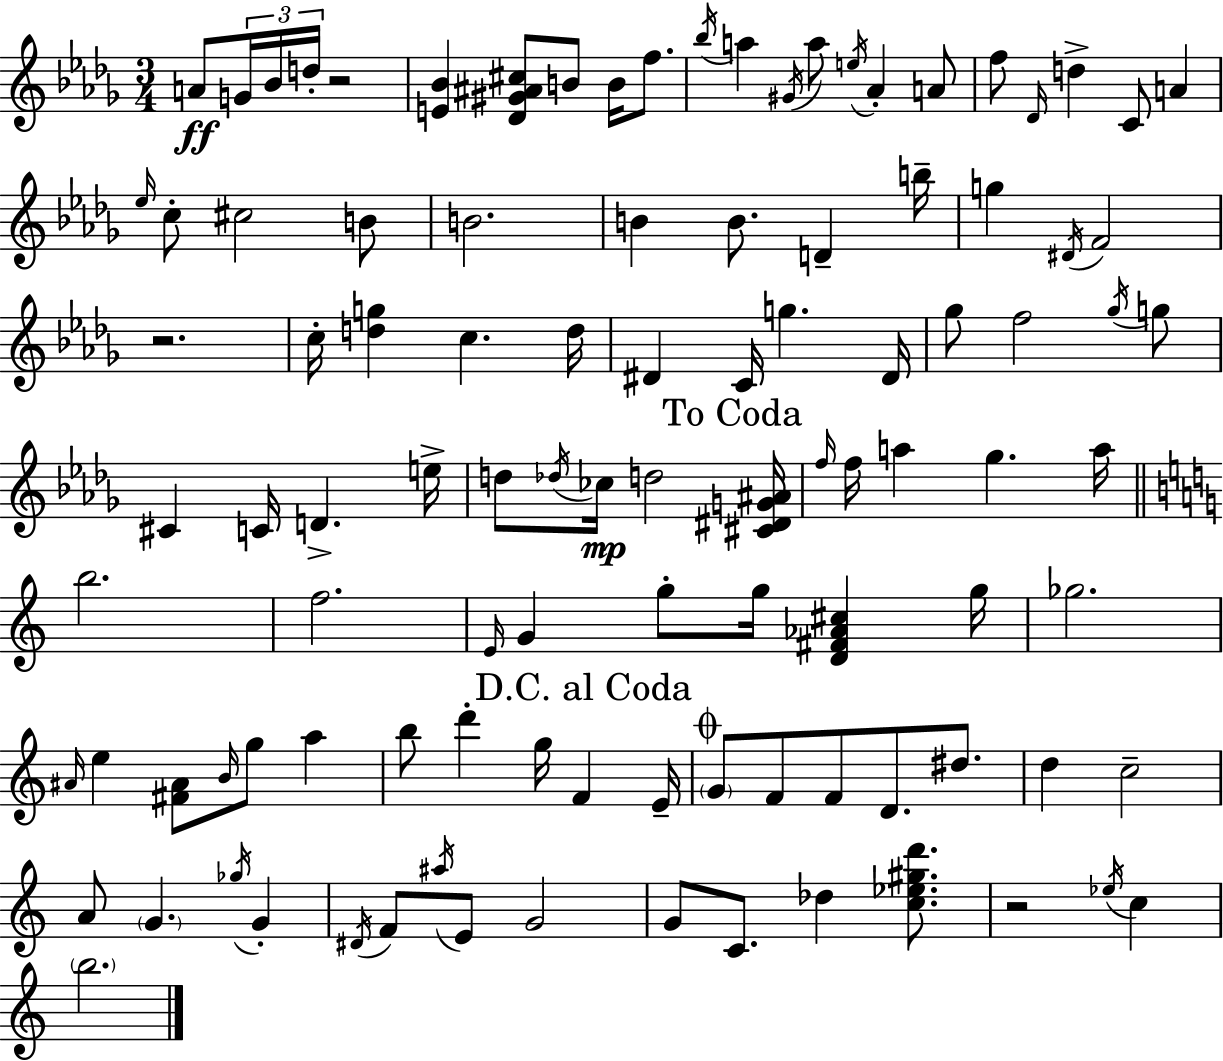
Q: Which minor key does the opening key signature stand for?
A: Bb minor